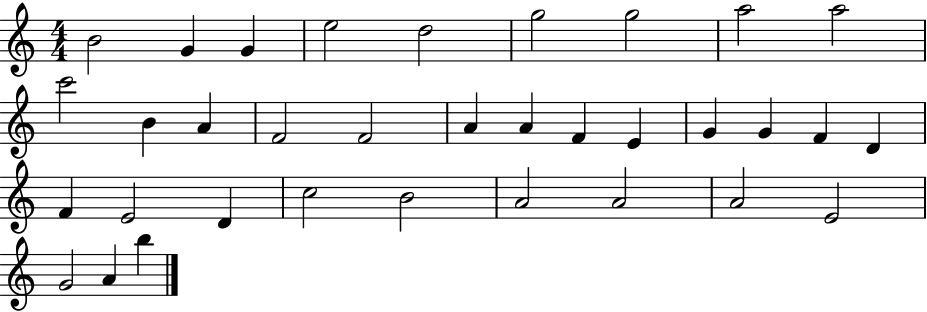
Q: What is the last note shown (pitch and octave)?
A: B5